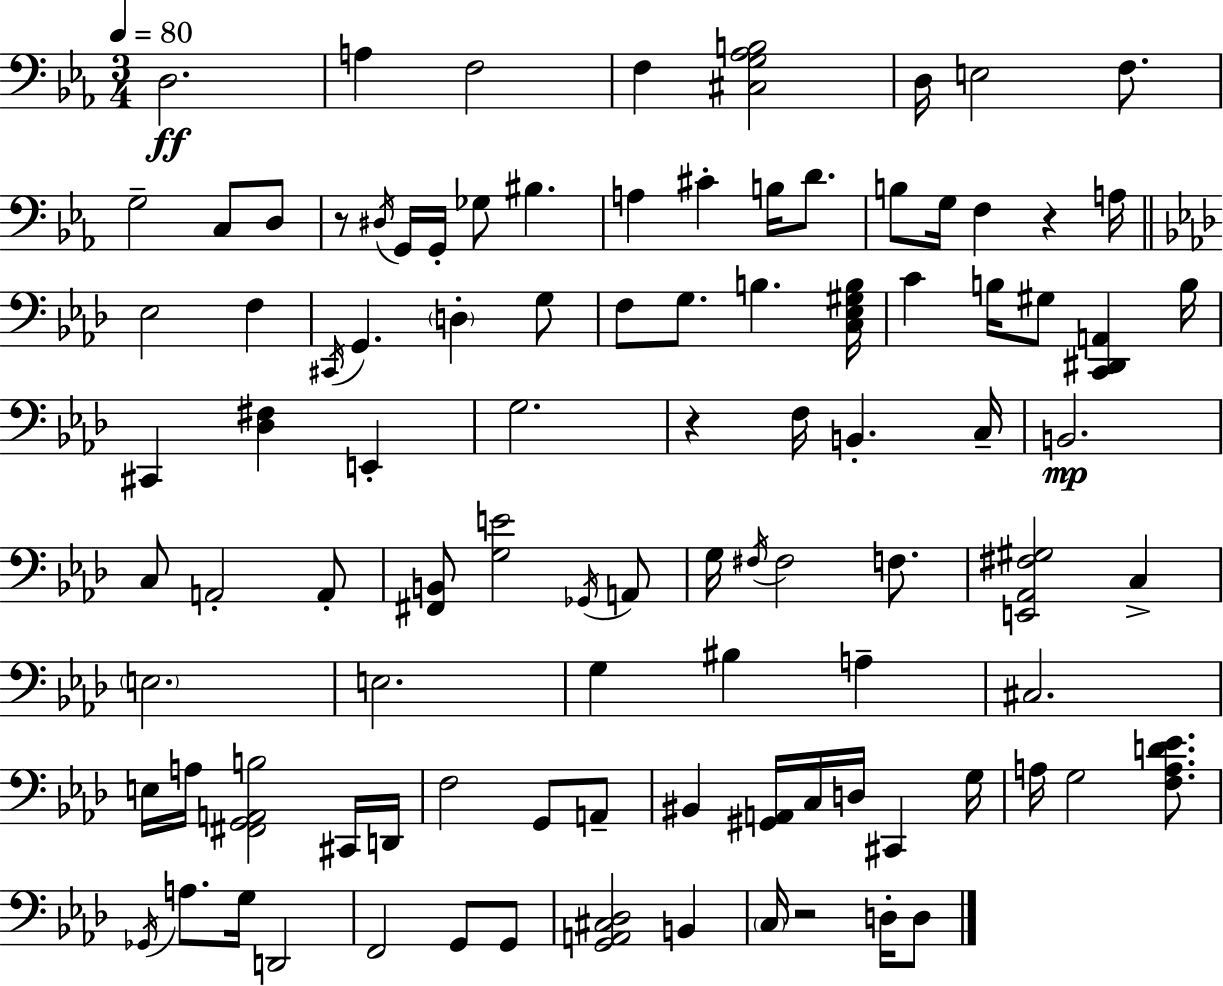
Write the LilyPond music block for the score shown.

{
  \clef bass
  \numericTimeSignature
  \time 3/4
  \key c \minor
  \tempo 4 = 80
  d2.\ff | a4 f2 | f4 <cis g aes b>2 | d16 e2 f8. | \break g2-- c8 d8 | r8 \acciaccatura { dis16 } g,16 g,16-. ges8 bis4. | a4 cis'4-. b16 d'8. | b8 g16 f4 r4 a16 | \break \bar "||" \break \key aes \major ees2 f4 | \acciaccatura { cis,16 } g,4. \parenthesize d4-. g8 | f8 g8. b4. <c ees gis b>16 | c'4 b16 gis8 <c, dis, a,>4 b16 | \break cis,4 <des fis>4 e,4-. | g2. | r4 f16 b,4.-. c16-- | b,2.\mp | \break c8 a,2-. a,8-. | <fis, b,>8 <g e'>2 \acciaccatura { ges,16 } a,8 | g16 \acciaccatura { fis16 } fis2 f8. | <e, aes, fis gis>2 c4-> | \break \parenthesize e2. | e2. | g4 bis4 a4-- | cis2. | \break e16 a16 <fis, g, a, b>2 cis,16 d,16 | f2 g,8 a,8-- | bis,4 <gis, a,>16 c16 d16 cis,4 g16 | a16 g2 <f a d' ees'>8. | \break \acciaccatura { ges,16 } a8. g16 d,2 | f,2 g,8 g,8 | <g, a, cis des>2 b,4 | \parenthesize c16 r2 d16-. d8 | \break \bar "|."
}